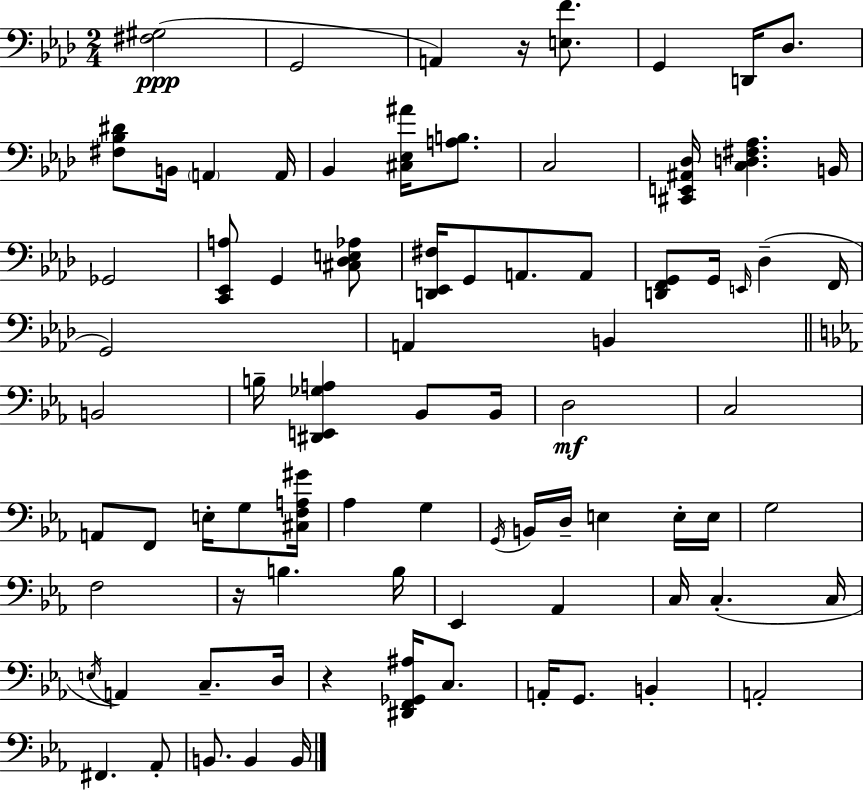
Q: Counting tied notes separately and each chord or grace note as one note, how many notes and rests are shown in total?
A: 81